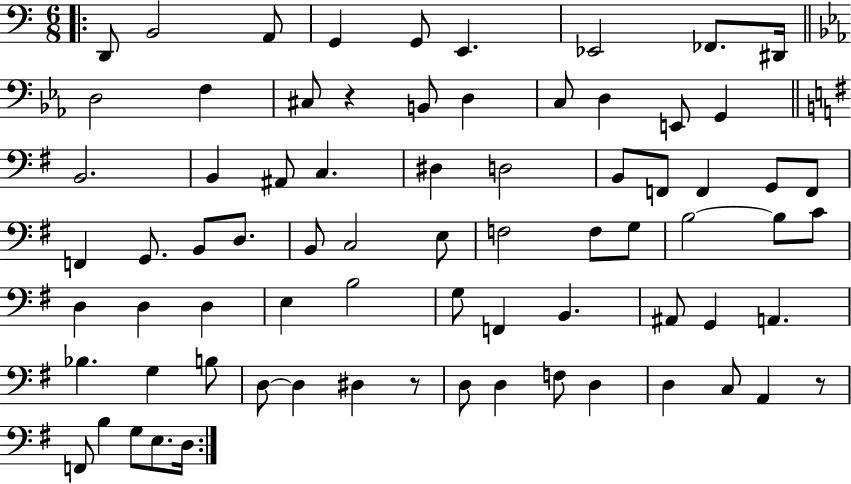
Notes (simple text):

D2/e B2/h A2/e G2/q G2/e E2/q. Eb2/h Fb2/e. D#2/s D3/h F3/q C#3/e R/q B2/e D3/q C3/e D3/q E2/e G2/q B2/h. B2/q A#2/e C3/q. D#3/q D3/h B2/e F2/e F2/q G2/e F2/e F2/q G2/e. B2/e D3/e. B2/e C3/h E3/e F3/h F3/e G3/e B3/h B3/e C4/e D3/q D3/q D3/q E3/q B3/h G3/e F2/q B2/q. A#2/e G2/q A2/q. Bb3/q. G3/q B3/e D3/e D3/q D#3/q R/e D3/e D3/q F3/e D3/q D3/q C3/e A2/q R/e F2/e B3/q G3/e E3/e. D3/s